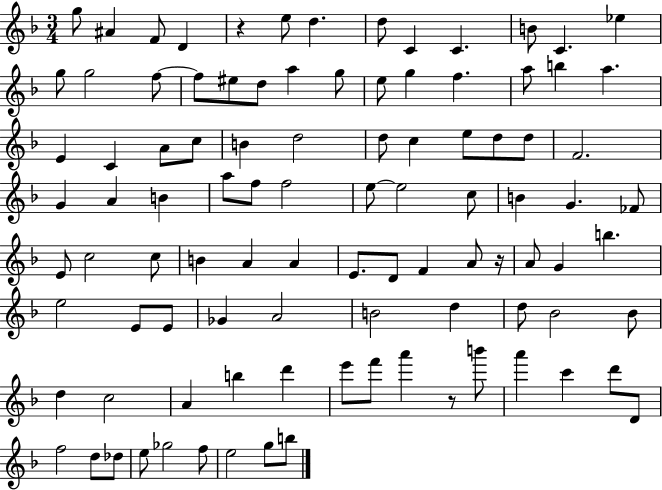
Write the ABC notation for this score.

X:1
T:
M:3/4
L:1/8
K:F
g ^A2 F D2 | z2 e d3 | d C2 C3 | =B C3 _e2 |
g g4 f- | f ^e d a2 g | e g2 f3 | a =b2 a3 |
E2 C2 A c | =B2 d4 | d c2 e d d | F6 |
G2 A2 =B2 | a f f4 | e- e4 c | =B2 G3 _F |
E c4 c | =B2 A2 A2 | E3/2 D F2 A z/2 | A G2 =b3 |
e4 E E | _G2 A4 | =B4 d2 | d B4 B |
d2 c4 | A2 =b2 d'2 | e' f' a'2 z =b' | a'2 c'2 d' D |
f4 d _d | e _g4 f | e4 g =b |]